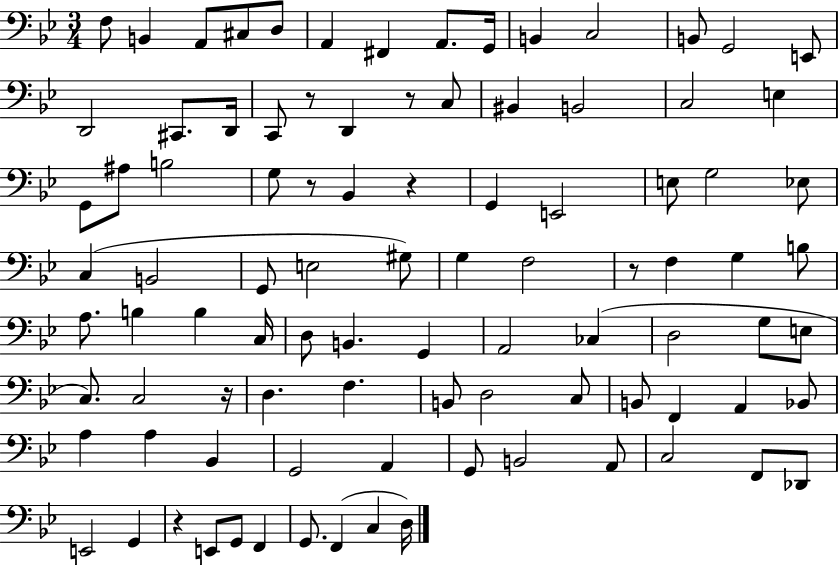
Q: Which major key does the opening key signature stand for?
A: Bb major